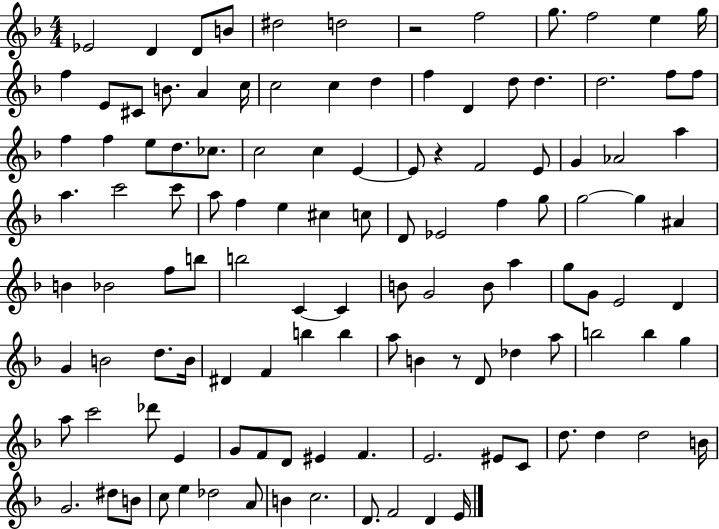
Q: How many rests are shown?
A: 3